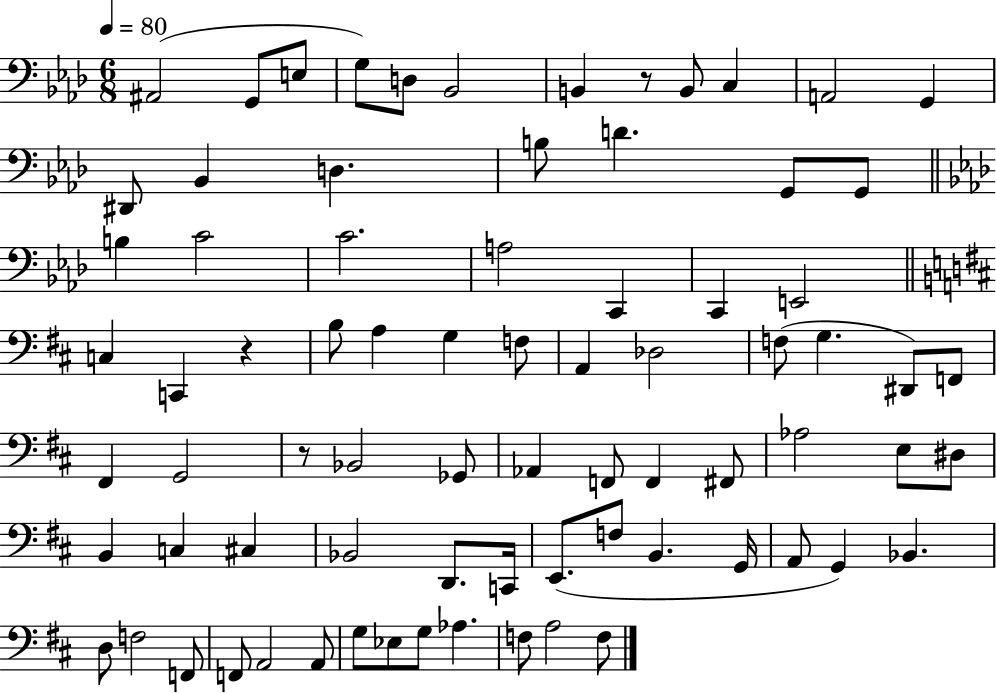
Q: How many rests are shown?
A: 3